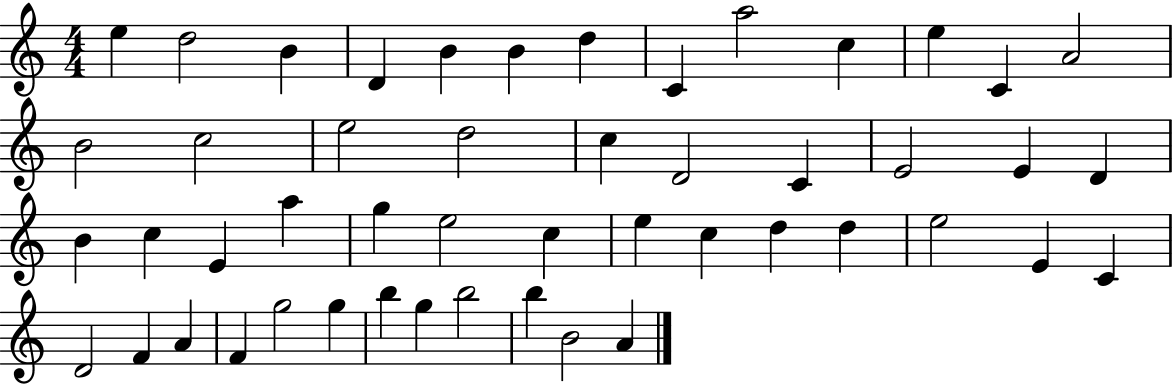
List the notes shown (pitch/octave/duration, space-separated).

E5/q D5/h B4/q D4/q B4/q B4/q D5/q C4/q A5/h C5/q E5/q C4/q A4/h B4/h C5/h E5/h D5/h C5/q D4/h C4/q E4/h E4/q D4/q B4/q C5/q E4/q A5/q G5/q E5/h C5/q E5/q C5/q D5/q D5/q E5/h E4/q C4/q D4/h F4/q A4/q F4/q G5/h G5/q B5/q G5/q B5/h B5/q B4/h A4/q